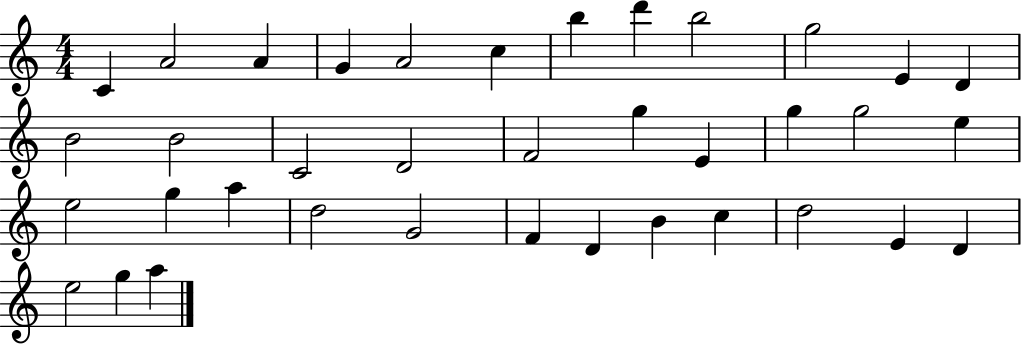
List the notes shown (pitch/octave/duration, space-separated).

C4/q A4/h A4/q G4/q A4/h C5/q B5/q D6/q B5/h G5/h E4/q D4/q B4/h B4/h C4/h D4/h F4/h G5/q E4/q G5/q G5/h E5/q E5/h G5/q A5/q D5/h G4/h F4/q D4/q B4/q C5/q D5/h E4/q D4/q E5/h G5/q A5/q